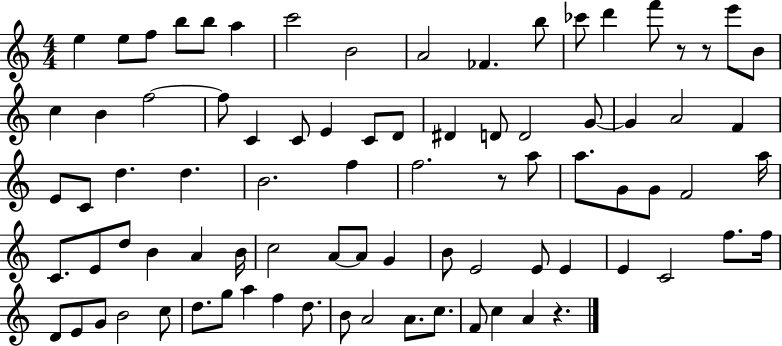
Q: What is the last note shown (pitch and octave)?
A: A4